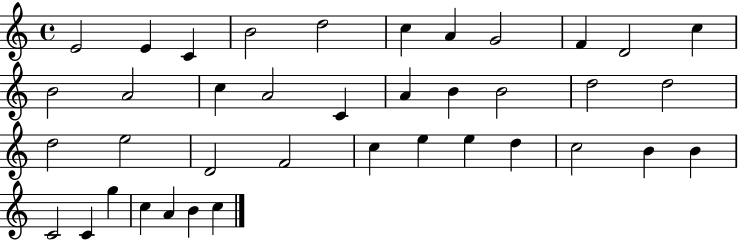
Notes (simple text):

E4/h E4/q C4/q B4/h D5/h C5/q A4/q G4/h F4/q D4/h C5/q B4/h A4/h C5/q A4/h C4/q A4/q B4/q B4/h D5/h D5/h D5/h E5/h D4/h F4/h C5/q E5/q E5/q D5/q C5/h B4/q B4/q C4/h C4/q G5/q C5/q A4/q B4/q C5/q